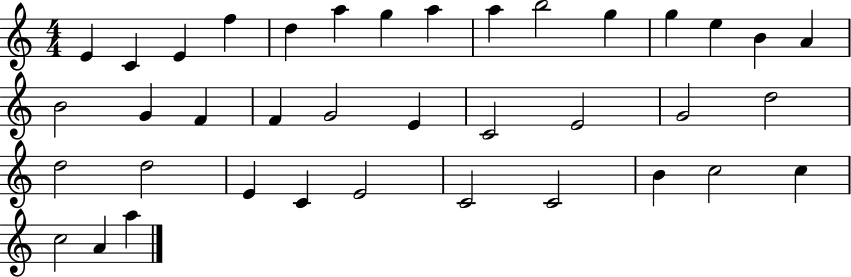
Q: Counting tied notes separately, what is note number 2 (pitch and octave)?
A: C4